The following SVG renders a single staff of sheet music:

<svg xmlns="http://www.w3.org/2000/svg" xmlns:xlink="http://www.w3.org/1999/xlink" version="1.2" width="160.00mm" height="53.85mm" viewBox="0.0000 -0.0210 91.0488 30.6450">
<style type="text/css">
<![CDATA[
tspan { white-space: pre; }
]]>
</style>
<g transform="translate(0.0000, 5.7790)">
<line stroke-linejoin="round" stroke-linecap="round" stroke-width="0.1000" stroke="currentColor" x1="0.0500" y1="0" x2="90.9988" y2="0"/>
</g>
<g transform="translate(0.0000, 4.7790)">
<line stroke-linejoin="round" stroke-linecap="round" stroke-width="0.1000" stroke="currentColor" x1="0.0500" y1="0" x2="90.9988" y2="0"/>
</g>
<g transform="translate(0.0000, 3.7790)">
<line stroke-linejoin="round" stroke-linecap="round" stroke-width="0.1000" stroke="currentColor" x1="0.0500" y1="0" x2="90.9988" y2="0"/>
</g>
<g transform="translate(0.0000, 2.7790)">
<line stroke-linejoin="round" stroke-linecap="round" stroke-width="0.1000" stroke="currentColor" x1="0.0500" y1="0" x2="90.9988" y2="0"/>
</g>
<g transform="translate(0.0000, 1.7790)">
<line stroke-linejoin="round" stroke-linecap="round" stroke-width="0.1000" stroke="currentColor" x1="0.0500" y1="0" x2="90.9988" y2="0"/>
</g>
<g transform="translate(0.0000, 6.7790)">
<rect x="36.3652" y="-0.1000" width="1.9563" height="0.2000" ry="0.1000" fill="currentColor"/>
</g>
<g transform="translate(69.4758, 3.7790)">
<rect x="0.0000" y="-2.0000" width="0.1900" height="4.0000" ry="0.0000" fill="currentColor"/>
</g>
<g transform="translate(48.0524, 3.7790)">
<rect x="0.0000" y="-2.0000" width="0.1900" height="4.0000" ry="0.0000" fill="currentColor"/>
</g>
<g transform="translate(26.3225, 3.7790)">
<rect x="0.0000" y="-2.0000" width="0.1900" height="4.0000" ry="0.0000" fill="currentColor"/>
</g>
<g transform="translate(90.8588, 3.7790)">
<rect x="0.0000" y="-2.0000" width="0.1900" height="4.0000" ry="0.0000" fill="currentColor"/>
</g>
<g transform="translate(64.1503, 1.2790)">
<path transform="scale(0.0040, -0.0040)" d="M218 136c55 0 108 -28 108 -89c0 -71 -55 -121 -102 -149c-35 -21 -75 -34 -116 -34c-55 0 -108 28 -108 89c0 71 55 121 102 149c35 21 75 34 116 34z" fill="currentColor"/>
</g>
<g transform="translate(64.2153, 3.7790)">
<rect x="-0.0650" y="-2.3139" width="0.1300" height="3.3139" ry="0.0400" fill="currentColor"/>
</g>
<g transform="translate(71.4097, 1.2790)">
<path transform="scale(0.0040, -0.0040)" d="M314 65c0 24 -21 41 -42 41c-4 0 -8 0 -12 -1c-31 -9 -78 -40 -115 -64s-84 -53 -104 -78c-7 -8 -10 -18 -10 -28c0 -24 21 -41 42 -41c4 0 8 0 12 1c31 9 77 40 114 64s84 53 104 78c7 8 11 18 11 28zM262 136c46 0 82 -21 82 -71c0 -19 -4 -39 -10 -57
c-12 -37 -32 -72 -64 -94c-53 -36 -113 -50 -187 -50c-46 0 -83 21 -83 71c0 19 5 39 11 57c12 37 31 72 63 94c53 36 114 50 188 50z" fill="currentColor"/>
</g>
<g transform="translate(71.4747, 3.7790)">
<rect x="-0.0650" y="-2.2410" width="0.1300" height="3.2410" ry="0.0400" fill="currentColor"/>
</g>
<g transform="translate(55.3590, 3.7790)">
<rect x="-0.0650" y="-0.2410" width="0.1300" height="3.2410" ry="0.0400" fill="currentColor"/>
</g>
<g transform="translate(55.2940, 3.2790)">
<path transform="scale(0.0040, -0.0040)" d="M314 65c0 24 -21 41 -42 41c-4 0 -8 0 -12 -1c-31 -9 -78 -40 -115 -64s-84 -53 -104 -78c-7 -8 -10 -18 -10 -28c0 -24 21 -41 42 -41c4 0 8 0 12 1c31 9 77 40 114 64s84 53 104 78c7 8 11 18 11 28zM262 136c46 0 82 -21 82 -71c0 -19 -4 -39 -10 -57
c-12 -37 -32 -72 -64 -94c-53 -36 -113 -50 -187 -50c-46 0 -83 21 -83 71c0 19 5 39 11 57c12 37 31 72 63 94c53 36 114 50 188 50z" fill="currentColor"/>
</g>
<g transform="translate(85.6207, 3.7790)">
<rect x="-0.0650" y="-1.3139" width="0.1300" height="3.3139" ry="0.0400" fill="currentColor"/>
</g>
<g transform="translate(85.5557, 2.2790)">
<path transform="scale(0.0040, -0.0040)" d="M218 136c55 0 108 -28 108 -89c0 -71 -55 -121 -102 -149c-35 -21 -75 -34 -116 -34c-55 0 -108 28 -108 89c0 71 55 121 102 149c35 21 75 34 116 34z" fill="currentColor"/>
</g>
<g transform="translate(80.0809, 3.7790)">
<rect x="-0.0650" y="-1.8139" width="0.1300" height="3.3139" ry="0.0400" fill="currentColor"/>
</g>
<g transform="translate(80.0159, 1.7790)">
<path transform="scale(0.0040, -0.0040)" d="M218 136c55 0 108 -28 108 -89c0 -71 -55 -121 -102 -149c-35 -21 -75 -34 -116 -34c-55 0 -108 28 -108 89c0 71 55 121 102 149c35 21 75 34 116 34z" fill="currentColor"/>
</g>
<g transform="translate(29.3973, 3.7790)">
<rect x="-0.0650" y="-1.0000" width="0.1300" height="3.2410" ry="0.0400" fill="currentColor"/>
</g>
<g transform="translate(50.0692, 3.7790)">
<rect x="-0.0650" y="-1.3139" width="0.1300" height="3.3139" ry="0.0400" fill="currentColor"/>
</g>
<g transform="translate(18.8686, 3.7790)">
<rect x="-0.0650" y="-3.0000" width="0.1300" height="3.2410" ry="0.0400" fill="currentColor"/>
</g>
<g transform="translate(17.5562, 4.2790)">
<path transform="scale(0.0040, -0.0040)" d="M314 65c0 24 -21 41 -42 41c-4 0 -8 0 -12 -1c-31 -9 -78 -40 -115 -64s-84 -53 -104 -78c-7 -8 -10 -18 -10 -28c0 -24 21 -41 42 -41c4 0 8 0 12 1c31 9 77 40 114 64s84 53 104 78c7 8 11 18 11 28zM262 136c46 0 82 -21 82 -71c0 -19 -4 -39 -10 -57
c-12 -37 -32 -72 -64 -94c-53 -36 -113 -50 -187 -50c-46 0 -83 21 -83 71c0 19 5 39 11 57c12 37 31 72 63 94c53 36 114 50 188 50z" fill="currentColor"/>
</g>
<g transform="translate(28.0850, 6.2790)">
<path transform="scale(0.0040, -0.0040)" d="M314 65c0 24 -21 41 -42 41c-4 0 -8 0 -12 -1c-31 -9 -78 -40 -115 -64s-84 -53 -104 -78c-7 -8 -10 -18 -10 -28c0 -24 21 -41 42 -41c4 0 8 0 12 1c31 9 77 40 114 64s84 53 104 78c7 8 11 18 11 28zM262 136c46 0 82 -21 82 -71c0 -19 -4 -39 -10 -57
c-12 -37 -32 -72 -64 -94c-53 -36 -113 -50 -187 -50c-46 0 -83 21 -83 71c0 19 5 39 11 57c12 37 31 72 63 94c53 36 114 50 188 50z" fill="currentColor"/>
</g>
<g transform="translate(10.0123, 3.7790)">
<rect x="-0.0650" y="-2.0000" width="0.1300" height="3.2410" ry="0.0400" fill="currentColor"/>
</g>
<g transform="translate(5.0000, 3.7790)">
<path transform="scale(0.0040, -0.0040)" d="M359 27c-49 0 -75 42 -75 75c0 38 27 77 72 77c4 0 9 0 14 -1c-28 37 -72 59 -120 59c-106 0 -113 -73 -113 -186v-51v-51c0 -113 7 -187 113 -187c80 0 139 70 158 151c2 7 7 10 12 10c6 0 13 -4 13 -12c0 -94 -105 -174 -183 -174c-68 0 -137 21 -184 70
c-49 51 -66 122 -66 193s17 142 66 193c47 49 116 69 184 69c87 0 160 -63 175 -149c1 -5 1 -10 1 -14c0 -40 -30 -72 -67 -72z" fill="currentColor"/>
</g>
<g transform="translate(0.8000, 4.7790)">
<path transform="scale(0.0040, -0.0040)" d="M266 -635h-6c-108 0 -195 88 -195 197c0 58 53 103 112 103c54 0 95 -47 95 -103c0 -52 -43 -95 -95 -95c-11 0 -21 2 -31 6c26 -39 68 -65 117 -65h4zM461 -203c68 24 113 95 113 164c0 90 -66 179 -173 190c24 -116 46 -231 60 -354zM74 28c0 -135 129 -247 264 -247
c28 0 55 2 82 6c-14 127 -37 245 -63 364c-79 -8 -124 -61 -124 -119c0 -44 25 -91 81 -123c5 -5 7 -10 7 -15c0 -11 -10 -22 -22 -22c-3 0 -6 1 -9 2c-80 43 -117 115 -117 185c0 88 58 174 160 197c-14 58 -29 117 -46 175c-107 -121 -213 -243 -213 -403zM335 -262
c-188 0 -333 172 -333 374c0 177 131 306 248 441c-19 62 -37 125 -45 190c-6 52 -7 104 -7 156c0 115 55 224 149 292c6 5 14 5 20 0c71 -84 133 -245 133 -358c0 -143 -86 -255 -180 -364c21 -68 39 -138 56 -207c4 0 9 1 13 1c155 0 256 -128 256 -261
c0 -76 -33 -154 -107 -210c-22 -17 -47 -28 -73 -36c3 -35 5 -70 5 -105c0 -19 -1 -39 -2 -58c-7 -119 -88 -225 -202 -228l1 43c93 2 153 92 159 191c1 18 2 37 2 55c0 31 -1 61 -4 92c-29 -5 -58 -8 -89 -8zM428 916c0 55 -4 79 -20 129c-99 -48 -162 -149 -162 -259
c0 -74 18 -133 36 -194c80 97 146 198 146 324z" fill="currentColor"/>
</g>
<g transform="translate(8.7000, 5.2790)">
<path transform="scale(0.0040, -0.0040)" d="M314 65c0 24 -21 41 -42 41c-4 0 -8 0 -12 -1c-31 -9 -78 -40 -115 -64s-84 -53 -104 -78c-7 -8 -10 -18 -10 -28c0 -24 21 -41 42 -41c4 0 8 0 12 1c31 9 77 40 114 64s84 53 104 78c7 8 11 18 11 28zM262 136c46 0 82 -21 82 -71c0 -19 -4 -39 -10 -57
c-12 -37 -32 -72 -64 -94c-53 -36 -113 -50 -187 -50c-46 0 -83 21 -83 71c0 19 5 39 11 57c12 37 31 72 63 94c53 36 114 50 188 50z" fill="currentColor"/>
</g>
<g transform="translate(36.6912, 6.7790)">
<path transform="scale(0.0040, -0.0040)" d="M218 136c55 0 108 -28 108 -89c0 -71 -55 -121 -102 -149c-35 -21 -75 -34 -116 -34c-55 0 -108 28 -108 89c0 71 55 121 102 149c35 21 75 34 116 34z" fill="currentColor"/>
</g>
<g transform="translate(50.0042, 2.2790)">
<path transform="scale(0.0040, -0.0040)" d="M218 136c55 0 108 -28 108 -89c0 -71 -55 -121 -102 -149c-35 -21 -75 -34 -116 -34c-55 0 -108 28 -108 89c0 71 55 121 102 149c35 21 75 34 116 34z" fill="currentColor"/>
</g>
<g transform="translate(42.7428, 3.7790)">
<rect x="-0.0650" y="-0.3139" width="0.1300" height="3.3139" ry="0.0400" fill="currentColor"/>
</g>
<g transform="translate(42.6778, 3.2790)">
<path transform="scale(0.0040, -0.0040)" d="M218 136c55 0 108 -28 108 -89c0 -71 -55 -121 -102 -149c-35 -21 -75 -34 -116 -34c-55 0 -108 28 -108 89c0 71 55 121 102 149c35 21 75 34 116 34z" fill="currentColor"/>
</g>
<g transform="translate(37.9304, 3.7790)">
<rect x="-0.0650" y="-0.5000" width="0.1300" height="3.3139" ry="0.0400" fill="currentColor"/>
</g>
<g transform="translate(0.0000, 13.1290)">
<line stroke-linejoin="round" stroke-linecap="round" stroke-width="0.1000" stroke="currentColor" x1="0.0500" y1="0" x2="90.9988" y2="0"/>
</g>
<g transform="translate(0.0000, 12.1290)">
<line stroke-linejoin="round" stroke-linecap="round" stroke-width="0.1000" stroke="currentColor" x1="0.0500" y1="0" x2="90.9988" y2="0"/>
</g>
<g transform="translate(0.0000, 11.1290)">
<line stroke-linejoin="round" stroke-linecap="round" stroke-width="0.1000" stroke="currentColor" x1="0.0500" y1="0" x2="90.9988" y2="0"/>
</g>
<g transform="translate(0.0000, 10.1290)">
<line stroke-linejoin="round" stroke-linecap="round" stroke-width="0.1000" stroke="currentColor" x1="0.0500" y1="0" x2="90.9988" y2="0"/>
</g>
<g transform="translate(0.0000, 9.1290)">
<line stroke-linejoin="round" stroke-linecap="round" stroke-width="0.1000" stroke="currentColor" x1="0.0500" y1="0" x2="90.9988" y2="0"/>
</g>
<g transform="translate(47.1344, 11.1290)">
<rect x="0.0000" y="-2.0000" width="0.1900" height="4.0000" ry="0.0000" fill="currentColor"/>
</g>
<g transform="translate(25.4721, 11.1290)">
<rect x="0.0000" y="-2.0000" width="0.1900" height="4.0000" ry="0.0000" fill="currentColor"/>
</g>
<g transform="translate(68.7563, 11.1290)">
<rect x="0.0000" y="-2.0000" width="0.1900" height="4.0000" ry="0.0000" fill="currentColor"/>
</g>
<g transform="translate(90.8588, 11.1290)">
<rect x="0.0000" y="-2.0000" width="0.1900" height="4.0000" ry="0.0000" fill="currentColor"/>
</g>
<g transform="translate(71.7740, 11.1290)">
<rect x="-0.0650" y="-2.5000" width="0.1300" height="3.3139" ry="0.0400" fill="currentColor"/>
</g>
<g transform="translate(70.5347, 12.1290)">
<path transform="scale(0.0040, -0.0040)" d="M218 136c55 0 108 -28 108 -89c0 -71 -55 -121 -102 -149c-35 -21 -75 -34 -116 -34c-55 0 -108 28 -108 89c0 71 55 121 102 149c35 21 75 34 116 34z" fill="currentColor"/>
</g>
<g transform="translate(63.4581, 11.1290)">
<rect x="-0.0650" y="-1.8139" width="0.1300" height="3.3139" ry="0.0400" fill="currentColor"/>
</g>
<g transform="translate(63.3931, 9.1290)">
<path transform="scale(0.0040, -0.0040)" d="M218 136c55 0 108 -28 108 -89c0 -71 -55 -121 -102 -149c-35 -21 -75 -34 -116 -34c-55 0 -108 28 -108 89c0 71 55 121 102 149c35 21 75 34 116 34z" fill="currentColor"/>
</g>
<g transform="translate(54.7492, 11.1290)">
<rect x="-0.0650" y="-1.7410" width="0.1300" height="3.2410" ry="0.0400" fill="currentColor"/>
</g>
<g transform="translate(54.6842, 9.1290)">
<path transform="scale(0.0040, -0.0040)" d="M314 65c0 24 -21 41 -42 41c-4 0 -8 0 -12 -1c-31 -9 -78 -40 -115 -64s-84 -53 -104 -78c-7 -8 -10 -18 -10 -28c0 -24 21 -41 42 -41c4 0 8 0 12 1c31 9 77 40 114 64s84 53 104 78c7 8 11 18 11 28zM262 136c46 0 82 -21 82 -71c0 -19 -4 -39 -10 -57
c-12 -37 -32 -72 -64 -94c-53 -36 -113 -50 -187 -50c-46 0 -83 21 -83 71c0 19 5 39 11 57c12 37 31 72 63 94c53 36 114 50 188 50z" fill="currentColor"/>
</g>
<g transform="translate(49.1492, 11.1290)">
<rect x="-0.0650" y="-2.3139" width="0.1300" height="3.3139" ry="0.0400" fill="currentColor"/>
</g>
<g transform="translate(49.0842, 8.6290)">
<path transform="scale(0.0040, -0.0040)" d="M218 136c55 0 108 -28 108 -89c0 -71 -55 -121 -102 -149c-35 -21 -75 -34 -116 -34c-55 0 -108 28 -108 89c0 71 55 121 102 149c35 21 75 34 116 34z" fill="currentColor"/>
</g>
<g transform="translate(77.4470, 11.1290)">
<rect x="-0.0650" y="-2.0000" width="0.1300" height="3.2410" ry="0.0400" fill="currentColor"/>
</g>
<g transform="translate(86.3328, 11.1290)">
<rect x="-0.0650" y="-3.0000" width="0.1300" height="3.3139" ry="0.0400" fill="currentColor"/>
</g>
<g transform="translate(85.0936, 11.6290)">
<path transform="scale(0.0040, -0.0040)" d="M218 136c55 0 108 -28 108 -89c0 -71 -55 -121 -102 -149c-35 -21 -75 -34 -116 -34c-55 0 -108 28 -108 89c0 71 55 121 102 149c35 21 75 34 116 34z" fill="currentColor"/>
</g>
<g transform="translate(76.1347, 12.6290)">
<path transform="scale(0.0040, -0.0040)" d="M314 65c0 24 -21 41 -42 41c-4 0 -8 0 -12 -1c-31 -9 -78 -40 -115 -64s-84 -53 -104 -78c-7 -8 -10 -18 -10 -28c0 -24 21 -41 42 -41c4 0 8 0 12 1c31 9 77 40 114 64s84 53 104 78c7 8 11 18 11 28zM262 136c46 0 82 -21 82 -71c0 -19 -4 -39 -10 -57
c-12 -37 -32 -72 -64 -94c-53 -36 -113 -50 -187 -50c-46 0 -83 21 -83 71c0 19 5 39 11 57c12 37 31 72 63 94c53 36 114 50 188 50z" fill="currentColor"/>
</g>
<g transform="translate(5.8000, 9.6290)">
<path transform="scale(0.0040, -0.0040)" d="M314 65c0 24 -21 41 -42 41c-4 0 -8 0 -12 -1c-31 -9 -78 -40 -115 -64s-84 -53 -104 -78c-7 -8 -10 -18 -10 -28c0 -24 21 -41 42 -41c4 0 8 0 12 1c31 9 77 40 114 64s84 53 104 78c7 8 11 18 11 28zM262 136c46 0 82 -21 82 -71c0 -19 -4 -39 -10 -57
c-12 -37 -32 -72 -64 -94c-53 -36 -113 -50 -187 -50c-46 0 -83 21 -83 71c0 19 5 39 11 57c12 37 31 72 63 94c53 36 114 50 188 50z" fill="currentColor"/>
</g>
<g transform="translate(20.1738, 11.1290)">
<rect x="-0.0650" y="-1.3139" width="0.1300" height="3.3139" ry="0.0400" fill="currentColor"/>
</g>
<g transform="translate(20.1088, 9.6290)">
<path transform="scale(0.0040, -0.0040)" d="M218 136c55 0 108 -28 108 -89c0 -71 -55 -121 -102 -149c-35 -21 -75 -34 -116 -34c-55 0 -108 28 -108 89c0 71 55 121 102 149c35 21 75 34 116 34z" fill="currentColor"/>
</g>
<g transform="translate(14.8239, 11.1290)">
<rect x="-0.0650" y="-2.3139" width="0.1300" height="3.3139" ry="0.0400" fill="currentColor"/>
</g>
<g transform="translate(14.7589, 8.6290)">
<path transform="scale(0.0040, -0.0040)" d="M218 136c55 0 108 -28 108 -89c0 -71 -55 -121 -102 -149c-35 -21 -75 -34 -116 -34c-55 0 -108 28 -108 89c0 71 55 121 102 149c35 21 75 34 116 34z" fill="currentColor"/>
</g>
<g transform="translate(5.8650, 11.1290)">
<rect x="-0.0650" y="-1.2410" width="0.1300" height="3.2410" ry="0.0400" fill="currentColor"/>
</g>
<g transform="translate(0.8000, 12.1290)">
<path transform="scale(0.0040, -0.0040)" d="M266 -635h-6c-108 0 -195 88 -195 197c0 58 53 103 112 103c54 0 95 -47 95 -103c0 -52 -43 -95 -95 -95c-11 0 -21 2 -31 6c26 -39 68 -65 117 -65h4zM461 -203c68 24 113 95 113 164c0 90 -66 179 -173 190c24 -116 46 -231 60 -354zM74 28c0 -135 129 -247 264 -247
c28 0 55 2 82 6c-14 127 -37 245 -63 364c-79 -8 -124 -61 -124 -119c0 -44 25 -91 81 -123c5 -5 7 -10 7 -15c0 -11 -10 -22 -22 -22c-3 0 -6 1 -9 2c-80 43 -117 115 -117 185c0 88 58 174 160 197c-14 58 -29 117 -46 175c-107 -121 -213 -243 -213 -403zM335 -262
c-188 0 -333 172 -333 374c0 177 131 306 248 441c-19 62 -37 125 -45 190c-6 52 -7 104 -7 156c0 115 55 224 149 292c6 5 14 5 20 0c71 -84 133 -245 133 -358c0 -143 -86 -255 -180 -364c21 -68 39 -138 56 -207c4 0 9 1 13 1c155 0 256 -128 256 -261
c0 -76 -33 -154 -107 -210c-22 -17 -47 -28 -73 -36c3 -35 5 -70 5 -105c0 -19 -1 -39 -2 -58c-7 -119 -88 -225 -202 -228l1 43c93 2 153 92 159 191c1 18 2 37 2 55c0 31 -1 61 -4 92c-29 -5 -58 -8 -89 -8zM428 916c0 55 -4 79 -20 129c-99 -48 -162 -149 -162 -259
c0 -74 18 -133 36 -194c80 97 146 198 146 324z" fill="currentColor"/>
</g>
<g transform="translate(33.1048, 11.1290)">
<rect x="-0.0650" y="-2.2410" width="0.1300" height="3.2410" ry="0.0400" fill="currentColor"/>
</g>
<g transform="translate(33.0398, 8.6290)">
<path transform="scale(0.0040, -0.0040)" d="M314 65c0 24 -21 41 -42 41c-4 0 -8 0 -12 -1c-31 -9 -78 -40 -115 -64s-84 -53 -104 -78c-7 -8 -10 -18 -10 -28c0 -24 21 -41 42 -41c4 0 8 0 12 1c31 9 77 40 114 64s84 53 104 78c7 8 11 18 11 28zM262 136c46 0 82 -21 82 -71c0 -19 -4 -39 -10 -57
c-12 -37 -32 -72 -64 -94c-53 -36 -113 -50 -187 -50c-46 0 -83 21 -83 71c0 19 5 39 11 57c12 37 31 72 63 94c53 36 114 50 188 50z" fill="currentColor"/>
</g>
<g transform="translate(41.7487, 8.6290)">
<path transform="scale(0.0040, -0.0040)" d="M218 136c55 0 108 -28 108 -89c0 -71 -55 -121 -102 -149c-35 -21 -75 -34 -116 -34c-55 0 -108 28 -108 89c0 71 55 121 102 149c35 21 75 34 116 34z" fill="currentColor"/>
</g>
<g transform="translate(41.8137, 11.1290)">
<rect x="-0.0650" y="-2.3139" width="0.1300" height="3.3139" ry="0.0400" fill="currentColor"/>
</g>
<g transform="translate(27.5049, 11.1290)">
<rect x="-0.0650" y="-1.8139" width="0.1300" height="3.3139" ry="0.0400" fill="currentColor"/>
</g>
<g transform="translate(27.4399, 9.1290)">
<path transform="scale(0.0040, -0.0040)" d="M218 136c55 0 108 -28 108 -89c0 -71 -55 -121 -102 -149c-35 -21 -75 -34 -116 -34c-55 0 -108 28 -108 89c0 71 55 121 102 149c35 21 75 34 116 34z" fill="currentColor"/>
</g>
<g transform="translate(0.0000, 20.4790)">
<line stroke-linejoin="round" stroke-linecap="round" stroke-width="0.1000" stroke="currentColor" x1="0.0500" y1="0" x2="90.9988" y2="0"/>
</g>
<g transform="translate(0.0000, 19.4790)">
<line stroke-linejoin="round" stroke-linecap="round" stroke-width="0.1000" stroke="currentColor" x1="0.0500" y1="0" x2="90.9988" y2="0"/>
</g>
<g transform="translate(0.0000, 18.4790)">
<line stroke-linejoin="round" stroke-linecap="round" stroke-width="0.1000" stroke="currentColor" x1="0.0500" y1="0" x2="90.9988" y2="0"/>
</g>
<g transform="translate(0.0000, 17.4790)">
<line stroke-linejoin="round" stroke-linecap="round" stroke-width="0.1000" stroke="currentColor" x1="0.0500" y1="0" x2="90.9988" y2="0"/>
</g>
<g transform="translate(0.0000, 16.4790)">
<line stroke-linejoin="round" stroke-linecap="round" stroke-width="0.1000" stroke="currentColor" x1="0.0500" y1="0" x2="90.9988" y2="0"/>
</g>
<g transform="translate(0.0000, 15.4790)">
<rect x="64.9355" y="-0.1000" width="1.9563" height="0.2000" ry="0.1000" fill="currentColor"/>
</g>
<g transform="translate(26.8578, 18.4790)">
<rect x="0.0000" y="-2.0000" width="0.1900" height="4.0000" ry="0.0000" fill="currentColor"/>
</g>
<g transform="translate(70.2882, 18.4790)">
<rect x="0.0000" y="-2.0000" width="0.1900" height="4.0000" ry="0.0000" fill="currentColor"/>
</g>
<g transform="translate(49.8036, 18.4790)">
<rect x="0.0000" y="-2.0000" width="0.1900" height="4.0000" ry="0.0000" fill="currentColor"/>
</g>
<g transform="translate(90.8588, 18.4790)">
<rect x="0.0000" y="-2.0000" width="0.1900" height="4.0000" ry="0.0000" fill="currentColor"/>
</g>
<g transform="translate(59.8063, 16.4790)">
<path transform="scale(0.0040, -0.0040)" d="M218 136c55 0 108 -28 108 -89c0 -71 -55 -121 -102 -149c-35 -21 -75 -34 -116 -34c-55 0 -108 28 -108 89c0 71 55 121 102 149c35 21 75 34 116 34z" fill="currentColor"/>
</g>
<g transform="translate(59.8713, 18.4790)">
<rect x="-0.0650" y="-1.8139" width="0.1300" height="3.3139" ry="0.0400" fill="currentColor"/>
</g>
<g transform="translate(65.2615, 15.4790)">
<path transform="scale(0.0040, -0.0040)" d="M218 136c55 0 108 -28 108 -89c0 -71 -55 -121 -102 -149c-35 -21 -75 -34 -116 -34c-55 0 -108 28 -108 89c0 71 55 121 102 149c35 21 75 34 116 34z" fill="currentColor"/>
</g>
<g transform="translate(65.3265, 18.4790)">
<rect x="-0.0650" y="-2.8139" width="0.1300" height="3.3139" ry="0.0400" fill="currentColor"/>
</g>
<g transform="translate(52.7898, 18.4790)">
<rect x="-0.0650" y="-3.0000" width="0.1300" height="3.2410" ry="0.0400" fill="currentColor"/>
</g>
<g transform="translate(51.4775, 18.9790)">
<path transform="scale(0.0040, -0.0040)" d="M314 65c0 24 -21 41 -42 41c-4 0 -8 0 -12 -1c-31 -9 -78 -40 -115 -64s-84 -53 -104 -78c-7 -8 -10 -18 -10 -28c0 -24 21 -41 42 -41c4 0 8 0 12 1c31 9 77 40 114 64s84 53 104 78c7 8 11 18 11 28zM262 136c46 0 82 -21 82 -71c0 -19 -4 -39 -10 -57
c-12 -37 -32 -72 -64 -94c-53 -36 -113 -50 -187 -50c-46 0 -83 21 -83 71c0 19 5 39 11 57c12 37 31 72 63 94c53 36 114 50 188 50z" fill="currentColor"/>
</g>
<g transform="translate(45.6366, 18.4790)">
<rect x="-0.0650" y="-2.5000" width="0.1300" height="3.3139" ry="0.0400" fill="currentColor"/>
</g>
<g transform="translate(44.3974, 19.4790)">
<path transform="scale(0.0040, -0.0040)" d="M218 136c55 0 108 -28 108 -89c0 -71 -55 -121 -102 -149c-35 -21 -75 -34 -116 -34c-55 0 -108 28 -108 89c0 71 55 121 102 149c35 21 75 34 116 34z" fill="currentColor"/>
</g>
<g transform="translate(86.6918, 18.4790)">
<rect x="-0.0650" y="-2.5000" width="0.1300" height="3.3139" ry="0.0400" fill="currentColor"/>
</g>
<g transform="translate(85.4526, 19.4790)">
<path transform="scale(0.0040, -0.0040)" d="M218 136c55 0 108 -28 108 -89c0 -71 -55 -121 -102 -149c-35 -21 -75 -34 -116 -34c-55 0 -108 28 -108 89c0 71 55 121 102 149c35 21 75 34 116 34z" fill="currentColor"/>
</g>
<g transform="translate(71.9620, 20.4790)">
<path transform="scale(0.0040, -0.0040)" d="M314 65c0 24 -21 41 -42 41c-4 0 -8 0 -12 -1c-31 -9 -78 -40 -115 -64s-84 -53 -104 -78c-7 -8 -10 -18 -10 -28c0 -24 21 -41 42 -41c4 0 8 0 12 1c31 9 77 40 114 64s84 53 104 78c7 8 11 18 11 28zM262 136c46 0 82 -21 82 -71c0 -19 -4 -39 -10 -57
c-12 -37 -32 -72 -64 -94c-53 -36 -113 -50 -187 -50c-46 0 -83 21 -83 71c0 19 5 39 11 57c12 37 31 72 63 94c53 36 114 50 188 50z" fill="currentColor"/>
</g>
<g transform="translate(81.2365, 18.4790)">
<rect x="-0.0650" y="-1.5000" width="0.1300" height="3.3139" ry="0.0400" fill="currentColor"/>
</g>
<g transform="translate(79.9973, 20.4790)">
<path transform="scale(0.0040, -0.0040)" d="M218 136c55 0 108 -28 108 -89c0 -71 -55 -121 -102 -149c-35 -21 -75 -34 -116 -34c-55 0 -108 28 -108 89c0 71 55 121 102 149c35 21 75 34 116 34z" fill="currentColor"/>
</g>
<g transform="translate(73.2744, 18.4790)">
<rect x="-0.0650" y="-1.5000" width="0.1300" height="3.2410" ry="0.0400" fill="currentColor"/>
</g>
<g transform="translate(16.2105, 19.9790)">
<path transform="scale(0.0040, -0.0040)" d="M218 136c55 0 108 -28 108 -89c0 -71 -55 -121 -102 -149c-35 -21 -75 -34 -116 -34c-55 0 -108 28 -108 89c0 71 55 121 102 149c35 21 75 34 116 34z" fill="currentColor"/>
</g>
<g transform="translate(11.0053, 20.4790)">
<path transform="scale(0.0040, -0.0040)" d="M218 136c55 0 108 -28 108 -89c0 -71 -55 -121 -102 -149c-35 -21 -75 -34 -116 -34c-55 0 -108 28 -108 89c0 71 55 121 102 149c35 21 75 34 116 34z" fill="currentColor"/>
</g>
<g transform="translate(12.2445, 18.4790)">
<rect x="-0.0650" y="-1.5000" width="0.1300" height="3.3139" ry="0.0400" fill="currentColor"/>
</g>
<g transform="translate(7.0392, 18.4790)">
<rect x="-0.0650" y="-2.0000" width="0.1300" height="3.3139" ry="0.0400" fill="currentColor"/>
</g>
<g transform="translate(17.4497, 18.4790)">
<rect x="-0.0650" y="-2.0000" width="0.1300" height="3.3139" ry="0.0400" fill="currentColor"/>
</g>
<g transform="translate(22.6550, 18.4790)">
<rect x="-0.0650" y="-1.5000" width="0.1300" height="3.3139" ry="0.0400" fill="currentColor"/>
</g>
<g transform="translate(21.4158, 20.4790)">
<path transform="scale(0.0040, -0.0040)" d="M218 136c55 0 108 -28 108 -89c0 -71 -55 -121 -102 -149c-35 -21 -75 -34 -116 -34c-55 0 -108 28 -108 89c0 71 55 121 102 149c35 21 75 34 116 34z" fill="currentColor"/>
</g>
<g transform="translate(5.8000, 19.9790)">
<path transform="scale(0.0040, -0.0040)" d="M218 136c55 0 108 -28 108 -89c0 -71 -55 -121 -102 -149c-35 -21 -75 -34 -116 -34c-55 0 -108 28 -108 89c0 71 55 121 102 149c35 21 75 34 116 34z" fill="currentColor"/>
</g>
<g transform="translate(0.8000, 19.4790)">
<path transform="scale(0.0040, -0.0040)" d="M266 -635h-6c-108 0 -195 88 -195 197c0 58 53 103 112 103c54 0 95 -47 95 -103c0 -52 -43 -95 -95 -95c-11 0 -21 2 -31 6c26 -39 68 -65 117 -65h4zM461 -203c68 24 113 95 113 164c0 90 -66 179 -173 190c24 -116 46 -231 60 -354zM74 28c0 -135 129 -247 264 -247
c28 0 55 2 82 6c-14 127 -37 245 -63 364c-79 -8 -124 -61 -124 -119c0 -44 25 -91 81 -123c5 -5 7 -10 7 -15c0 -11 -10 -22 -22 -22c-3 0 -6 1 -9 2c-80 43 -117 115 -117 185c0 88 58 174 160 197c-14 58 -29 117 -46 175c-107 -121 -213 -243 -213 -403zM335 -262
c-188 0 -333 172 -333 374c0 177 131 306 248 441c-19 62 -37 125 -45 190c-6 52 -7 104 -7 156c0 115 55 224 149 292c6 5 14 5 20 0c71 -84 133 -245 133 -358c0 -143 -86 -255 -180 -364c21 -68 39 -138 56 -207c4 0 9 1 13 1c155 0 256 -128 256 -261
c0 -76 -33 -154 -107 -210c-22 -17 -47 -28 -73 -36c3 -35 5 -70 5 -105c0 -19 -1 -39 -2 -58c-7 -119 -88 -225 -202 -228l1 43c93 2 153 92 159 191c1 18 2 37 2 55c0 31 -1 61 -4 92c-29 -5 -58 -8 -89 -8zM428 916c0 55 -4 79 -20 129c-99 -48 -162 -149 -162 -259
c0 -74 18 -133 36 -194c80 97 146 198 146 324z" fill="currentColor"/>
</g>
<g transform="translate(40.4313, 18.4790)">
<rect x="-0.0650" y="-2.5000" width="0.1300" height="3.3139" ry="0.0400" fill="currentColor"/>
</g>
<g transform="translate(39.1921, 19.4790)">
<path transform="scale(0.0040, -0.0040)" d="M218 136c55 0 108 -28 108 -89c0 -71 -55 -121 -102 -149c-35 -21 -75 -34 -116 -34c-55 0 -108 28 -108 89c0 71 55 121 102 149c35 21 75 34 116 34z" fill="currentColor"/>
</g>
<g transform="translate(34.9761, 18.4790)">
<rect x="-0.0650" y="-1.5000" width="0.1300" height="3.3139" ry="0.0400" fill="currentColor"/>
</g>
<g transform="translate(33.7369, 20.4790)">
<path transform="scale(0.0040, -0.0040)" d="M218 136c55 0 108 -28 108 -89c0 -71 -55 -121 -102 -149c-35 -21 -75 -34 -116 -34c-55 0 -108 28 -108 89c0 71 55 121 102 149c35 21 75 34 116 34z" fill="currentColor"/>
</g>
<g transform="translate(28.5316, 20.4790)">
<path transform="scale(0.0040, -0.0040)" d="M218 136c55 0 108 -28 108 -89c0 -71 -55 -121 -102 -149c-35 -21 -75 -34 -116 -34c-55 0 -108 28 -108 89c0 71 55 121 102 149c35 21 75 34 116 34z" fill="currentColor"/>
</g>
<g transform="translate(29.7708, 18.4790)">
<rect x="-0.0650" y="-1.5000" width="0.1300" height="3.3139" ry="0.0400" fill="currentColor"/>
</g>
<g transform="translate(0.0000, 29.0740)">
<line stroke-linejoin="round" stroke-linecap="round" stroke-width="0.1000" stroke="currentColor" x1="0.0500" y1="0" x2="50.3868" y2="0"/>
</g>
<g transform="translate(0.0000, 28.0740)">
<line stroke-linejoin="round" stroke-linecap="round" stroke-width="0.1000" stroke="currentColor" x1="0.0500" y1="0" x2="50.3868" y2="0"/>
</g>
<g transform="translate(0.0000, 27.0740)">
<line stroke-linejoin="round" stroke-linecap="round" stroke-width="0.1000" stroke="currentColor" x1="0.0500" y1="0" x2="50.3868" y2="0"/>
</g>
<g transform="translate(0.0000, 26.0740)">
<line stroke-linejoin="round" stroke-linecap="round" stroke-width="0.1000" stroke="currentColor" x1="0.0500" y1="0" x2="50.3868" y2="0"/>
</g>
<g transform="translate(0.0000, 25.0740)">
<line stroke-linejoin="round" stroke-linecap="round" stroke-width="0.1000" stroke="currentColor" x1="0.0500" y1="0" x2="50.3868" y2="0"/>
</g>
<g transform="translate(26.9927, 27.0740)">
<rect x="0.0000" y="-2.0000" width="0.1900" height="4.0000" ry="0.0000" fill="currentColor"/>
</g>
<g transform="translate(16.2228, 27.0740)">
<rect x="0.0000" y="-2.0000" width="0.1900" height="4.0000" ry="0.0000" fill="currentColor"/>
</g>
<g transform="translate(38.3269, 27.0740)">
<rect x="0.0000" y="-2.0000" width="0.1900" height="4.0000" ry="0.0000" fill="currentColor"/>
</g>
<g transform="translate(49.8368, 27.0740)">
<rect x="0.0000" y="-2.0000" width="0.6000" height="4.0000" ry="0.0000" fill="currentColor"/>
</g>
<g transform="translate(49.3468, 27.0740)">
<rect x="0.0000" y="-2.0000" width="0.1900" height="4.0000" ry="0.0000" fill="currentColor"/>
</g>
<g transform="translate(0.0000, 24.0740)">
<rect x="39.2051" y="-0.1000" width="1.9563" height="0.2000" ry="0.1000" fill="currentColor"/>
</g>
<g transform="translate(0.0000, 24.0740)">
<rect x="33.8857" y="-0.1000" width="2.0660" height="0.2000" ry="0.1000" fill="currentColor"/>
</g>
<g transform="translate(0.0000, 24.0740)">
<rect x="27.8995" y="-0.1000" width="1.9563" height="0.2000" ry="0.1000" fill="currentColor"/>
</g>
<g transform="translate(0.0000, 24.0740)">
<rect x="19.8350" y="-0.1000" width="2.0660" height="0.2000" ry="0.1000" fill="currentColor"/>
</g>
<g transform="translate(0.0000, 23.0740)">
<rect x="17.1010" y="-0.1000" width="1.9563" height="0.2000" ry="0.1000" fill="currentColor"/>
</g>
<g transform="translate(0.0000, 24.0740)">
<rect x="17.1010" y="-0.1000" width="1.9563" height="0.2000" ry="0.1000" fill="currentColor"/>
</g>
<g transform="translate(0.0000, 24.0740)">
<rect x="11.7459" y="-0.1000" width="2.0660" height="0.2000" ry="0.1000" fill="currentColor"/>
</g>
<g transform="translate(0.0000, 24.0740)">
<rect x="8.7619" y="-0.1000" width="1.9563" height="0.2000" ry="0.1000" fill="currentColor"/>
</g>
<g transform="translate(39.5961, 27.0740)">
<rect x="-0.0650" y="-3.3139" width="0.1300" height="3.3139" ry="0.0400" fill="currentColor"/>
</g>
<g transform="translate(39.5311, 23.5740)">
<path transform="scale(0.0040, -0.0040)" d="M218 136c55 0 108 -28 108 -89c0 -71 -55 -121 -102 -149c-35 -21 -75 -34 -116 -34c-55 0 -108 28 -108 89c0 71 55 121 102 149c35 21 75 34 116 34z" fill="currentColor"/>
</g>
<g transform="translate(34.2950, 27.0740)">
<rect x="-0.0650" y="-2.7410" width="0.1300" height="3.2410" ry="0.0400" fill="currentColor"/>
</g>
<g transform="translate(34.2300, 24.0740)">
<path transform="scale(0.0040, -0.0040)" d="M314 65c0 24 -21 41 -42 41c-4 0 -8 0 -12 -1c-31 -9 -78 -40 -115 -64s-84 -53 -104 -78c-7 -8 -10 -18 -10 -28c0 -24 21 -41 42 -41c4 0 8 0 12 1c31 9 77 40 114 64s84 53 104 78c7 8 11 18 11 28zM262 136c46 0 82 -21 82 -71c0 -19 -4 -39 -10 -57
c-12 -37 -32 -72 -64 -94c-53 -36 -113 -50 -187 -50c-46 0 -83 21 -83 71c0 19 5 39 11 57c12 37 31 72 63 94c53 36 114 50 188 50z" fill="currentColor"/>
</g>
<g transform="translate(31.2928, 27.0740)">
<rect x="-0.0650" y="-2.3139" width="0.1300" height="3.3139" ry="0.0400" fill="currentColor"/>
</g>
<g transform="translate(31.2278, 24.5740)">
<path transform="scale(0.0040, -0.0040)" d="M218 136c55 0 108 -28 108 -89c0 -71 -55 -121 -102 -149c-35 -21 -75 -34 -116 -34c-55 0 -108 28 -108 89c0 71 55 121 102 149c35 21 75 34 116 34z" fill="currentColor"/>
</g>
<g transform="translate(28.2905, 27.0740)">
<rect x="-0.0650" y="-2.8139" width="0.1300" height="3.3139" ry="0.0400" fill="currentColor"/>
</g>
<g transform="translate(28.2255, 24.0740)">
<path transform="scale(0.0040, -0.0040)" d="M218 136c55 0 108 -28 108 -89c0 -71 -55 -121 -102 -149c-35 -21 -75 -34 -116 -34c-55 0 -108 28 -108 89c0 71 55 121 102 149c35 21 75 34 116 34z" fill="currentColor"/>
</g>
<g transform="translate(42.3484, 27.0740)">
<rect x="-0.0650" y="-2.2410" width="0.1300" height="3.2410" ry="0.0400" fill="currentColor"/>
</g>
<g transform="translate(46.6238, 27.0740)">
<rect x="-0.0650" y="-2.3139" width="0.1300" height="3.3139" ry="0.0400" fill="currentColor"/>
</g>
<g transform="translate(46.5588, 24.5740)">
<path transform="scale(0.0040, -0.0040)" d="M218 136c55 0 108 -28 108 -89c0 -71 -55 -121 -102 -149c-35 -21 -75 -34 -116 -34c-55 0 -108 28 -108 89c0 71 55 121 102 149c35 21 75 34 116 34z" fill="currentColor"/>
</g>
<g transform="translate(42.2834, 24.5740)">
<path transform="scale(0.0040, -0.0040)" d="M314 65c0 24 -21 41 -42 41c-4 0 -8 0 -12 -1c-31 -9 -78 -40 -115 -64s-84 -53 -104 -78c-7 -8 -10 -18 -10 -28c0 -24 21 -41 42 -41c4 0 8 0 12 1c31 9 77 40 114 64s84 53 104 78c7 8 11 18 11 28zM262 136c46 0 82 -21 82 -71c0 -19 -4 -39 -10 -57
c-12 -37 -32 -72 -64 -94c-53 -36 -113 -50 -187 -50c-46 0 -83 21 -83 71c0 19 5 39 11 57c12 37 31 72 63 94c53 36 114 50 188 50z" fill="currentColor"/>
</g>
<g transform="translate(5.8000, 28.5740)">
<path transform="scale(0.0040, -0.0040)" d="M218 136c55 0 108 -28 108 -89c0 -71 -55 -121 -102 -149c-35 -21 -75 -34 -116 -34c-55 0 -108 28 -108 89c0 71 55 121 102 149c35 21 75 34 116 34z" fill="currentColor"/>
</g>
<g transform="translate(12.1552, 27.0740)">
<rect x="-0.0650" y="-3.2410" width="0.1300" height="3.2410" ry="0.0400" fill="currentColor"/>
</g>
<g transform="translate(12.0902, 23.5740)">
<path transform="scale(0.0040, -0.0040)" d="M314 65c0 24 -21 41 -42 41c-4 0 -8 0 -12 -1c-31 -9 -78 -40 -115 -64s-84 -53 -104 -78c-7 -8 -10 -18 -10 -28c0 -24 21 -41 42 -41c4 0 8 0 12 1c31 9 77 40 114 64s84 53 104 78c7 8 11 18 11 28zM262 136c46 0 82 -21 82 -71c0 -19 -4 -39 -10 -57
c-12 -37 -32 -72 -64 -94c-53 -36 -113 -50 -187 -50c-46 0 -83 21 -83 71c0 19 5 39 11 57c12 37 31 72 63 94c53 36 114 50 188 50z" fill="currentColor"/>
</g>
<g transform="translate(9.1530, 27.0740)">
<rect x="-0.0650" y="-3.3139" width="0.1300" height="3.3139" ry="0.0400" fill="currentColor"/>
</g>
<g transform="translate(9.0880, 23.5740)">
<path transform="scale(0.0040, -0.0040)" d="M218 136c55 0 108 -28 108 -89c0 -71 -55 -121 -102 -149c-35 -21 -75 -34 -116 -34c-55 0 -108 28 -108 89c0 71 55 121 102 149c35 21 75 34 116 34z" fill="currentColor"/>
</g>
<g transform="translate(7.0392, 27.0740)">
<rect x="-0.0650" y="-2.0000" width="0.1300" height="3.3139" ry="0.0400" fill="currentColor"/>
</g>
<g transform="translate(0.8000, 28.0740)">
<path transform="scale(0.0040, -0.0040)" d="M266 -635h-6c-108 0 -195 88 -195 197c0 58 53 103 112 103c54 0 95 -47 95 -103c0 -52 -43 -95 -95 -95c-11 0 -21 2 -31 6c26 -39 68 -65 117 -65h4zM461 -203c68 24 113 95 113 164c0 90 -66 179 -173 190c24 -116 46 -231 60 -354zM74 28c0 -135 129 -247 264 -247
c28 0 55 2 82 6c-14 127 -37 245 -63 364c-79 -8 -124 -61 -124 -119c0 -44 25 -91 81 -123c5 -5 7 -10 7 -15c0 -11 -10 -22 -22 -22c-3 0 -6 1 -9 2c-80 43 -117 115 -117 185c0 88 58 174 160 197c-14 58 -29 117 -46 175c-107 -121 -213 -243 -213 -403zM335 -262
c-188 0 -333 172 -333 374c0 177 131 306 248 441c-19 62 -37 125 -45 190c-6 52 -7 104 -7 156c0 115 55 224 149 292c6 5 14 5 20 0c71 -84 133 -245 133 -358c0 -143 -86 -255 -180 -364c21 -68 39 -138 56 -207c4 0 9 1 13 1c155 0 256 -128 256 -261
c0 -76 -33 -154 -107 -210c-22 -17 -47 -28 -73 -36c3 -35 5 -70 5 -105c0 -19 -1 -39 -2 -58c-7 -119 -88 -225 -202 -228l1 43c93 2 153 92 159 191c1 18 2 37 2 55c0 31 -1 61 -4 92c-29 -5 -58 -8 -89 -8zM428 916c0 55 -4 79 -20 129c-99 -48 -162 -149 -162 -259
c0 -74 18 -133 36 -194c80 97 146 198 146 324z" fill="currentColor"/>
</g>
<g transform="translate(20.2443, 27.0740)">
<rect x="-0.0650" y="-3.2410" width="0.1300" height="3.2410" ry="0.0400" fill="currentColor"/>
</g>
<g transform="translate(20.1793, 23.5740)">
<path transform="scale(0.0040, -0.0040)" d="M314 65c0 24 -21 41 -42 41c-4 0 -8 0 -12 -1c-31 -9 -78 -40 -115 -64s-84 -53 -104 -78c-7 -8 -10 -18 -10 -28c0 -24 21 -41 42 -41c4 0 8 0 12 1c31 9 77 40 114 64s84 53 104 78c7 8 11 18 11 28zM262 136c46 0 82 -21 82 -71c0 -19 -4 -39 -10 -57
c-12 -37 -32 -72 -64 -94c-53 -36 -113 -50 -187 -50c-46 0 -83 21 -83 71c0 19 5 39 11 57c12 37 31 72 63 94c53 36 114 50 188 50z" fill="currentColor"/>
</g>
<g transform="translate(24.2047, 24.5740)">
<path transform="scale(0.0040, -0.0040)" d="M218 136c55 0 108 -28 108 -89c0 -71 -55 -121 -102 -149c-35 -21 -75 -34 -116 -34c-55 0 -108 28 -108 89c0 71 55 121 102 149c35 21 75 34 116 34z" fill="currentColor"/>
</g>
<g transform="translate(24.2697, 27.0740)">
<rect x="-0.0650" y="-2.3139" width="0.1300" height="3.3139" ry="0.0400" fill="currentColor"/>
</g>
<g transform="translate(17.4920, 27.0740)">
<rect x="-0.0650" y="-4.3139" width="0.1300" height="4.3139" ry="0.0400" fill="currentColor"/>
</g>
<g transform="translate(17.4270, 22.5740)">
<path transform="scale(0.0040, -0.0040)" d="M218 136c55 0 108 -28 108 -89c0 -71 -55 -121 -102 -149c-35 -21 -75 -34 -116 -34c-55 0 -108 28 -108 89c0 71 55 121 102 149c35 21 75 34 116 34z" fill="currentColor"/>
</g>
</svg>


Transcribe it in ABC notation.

X:1
T:
M:C
L:1/8
K:C
F4 A4 | D4 C2 c2 | e2 c4 g2 | g4 f2 e2 |
e4 g2 e2 | f2 g4 g2 | g2 f4 f2 | G2 F4 A2 |
F2 E2 F2 E2 | E2 E2 G2 G2 | A4 f2 a2 | E4 E2 G2 |
F2 b2 b4 | d'2 b4 g2 | a2 g2 a4 | b2 g4 g2 |]